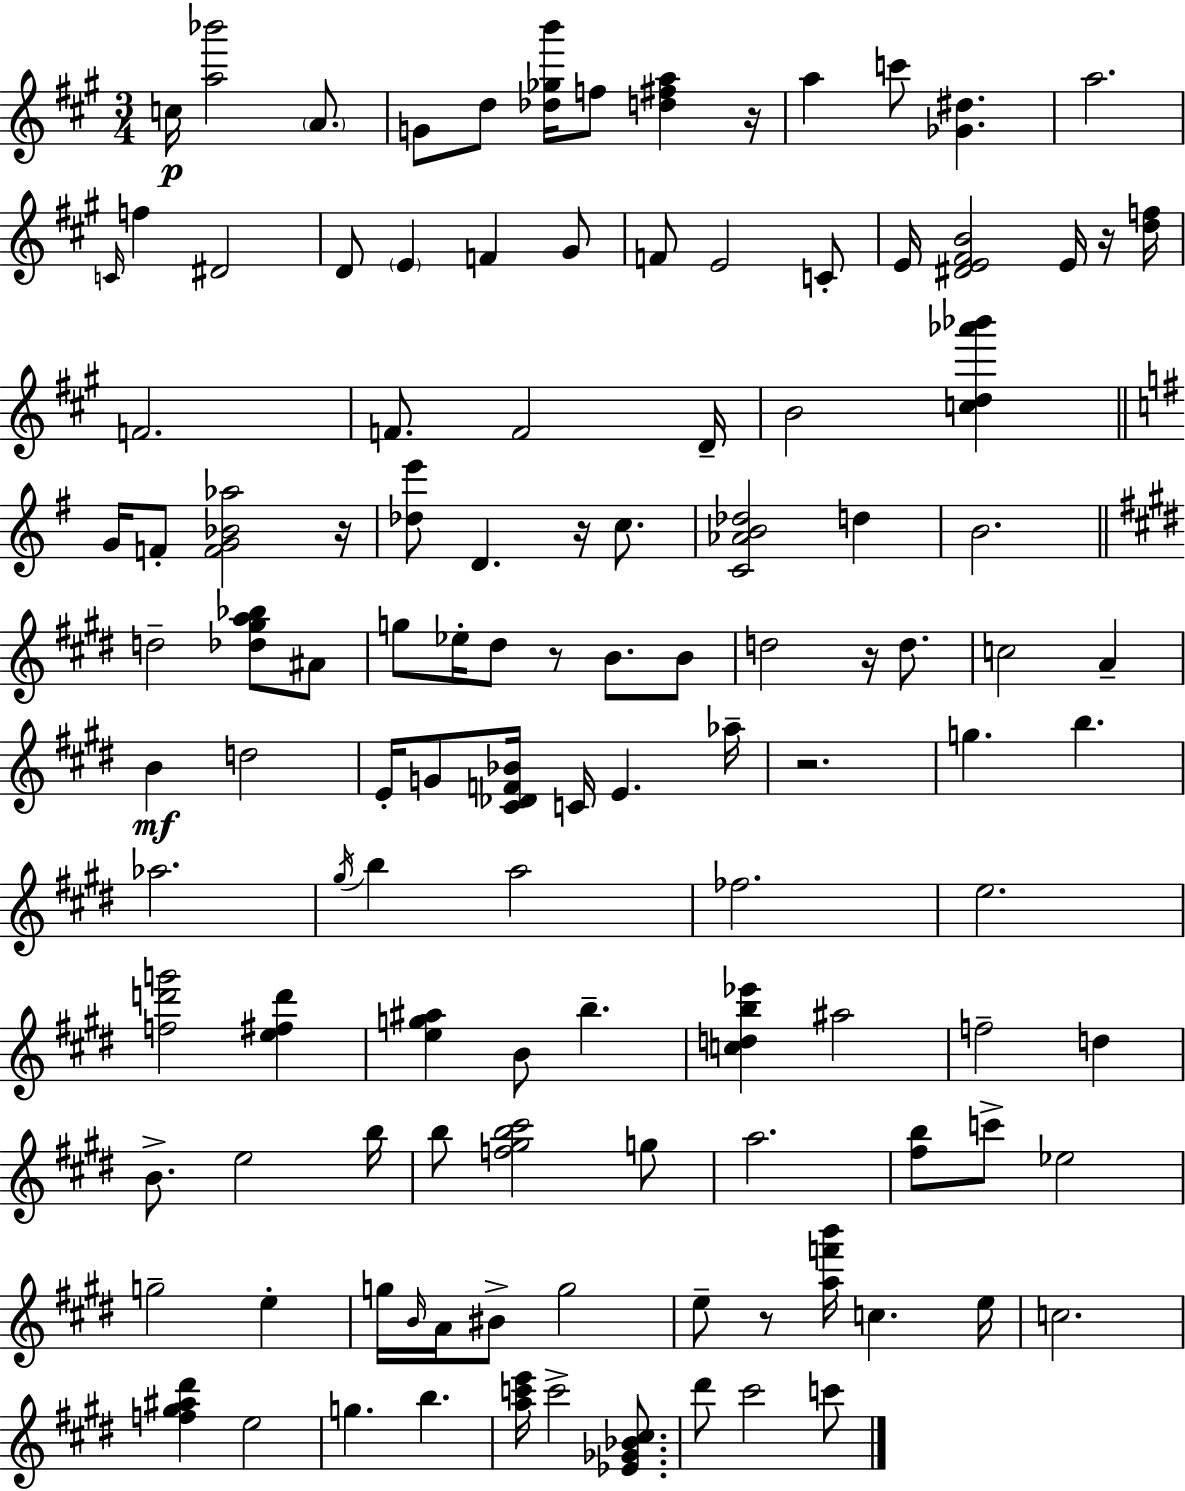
C5/s [A5,Bb6]/h A4/e. G4/e D5/e [Db5,Gb5,B6]/s F5/e [D5,F#5,A5]/q R/s A5/q C6/e [Gb4,D#5]/q. A5/h. {C4/s} F5/q D#4/h D4/e E4/q F4/q G#4/e F4/e E4/h C4/e E4/s [D#4,E4,F#4,B4]/h E4/s R/s [D5,F5]/s F4/h. F4/e. F4/h D4/s B4/h [C5,D5,Ab6,Bb6]/q G4/s F4/e [F4,G4,Bb4,Ab5]/h R/s [Db5,E6]/e D4/q. R/s C5/e. [C4,Ab4,B4,Db5]/h D5/q B4/h. D5/h [Db5,G#5,A5,Bb5]/e A#4/e G5/e Eb5/s D#5/e R/e B4/e. B4/e D5/h R/s D5/e. C5/h A4/q B4/q D5/h E4/s G4/e [C#4,Db4,F4,Bb4]/s C4/s E4/q. Ab5/s R/h. G5/q. B5/q. Ab5/h. {G#5/s} B5/q A5/h Fb5/h. E5/h. [F5,D6,G6]/h [E5,F#5,D6]/q [E5,G5,A#5]/q B4/e B5/q. [C5,D5,B5,Eb6]/q A#5/h F5/h D5/q B4/e. E5/h B5/s B5/e [F5,G#5,B5,C#6]/h G5/e A5/h. [F#5,B5]/e C6/e Eb5/h G5/h E5/q G5/s {B4/s} A4/s B#4/e G5/h E5/e R/e [A5,F6,B6]/s C5/q. E5/s C5/h. [F5,G#5,A#5,D#6]/q E5/h G5/q. B5/q. [A5,C6,E6]/s C6/h [Eb4,Gb4,Bb4,C#5]/e. D#6/e C#6/h C6/e